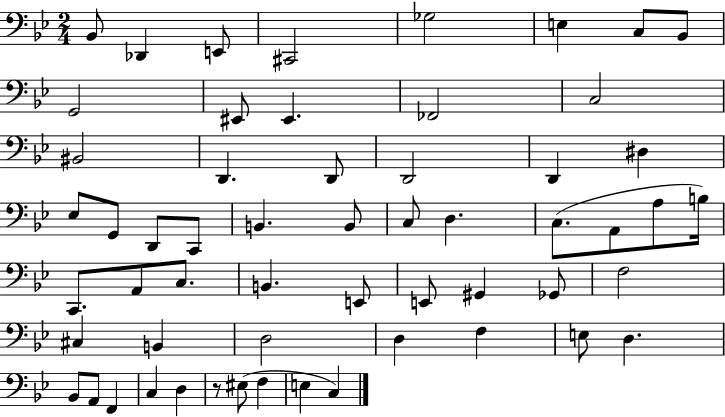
{
  \clef bass
  \numericTimeSignature
  \time 2/4
  \key bes \major
  bes,8 des,4 e,8 | cis,2 | ges2 | e4 c8 bes,8 | \break g,2 | eis,8 eis,4. | fes,2 | c2 | \break bis,2 | d,4. d,8 | d,2 | d,4 dis4 | \break ees8 g,8 d,8 c,8 | b,4. b,8 | c8 d4. | c8.( a,8 a8 b16) | \break c,8. a,8 c8. | b,4. e,8 | e,8 gis,4 ges,8 | f2 | \break cis4 b,4 | d2 | d4 f4 | e8 d4. | \break bes,8 a,8 f,4 | c4 d4 | r8 eis8( f4 | e4 c4) | \break \bar "|."
}